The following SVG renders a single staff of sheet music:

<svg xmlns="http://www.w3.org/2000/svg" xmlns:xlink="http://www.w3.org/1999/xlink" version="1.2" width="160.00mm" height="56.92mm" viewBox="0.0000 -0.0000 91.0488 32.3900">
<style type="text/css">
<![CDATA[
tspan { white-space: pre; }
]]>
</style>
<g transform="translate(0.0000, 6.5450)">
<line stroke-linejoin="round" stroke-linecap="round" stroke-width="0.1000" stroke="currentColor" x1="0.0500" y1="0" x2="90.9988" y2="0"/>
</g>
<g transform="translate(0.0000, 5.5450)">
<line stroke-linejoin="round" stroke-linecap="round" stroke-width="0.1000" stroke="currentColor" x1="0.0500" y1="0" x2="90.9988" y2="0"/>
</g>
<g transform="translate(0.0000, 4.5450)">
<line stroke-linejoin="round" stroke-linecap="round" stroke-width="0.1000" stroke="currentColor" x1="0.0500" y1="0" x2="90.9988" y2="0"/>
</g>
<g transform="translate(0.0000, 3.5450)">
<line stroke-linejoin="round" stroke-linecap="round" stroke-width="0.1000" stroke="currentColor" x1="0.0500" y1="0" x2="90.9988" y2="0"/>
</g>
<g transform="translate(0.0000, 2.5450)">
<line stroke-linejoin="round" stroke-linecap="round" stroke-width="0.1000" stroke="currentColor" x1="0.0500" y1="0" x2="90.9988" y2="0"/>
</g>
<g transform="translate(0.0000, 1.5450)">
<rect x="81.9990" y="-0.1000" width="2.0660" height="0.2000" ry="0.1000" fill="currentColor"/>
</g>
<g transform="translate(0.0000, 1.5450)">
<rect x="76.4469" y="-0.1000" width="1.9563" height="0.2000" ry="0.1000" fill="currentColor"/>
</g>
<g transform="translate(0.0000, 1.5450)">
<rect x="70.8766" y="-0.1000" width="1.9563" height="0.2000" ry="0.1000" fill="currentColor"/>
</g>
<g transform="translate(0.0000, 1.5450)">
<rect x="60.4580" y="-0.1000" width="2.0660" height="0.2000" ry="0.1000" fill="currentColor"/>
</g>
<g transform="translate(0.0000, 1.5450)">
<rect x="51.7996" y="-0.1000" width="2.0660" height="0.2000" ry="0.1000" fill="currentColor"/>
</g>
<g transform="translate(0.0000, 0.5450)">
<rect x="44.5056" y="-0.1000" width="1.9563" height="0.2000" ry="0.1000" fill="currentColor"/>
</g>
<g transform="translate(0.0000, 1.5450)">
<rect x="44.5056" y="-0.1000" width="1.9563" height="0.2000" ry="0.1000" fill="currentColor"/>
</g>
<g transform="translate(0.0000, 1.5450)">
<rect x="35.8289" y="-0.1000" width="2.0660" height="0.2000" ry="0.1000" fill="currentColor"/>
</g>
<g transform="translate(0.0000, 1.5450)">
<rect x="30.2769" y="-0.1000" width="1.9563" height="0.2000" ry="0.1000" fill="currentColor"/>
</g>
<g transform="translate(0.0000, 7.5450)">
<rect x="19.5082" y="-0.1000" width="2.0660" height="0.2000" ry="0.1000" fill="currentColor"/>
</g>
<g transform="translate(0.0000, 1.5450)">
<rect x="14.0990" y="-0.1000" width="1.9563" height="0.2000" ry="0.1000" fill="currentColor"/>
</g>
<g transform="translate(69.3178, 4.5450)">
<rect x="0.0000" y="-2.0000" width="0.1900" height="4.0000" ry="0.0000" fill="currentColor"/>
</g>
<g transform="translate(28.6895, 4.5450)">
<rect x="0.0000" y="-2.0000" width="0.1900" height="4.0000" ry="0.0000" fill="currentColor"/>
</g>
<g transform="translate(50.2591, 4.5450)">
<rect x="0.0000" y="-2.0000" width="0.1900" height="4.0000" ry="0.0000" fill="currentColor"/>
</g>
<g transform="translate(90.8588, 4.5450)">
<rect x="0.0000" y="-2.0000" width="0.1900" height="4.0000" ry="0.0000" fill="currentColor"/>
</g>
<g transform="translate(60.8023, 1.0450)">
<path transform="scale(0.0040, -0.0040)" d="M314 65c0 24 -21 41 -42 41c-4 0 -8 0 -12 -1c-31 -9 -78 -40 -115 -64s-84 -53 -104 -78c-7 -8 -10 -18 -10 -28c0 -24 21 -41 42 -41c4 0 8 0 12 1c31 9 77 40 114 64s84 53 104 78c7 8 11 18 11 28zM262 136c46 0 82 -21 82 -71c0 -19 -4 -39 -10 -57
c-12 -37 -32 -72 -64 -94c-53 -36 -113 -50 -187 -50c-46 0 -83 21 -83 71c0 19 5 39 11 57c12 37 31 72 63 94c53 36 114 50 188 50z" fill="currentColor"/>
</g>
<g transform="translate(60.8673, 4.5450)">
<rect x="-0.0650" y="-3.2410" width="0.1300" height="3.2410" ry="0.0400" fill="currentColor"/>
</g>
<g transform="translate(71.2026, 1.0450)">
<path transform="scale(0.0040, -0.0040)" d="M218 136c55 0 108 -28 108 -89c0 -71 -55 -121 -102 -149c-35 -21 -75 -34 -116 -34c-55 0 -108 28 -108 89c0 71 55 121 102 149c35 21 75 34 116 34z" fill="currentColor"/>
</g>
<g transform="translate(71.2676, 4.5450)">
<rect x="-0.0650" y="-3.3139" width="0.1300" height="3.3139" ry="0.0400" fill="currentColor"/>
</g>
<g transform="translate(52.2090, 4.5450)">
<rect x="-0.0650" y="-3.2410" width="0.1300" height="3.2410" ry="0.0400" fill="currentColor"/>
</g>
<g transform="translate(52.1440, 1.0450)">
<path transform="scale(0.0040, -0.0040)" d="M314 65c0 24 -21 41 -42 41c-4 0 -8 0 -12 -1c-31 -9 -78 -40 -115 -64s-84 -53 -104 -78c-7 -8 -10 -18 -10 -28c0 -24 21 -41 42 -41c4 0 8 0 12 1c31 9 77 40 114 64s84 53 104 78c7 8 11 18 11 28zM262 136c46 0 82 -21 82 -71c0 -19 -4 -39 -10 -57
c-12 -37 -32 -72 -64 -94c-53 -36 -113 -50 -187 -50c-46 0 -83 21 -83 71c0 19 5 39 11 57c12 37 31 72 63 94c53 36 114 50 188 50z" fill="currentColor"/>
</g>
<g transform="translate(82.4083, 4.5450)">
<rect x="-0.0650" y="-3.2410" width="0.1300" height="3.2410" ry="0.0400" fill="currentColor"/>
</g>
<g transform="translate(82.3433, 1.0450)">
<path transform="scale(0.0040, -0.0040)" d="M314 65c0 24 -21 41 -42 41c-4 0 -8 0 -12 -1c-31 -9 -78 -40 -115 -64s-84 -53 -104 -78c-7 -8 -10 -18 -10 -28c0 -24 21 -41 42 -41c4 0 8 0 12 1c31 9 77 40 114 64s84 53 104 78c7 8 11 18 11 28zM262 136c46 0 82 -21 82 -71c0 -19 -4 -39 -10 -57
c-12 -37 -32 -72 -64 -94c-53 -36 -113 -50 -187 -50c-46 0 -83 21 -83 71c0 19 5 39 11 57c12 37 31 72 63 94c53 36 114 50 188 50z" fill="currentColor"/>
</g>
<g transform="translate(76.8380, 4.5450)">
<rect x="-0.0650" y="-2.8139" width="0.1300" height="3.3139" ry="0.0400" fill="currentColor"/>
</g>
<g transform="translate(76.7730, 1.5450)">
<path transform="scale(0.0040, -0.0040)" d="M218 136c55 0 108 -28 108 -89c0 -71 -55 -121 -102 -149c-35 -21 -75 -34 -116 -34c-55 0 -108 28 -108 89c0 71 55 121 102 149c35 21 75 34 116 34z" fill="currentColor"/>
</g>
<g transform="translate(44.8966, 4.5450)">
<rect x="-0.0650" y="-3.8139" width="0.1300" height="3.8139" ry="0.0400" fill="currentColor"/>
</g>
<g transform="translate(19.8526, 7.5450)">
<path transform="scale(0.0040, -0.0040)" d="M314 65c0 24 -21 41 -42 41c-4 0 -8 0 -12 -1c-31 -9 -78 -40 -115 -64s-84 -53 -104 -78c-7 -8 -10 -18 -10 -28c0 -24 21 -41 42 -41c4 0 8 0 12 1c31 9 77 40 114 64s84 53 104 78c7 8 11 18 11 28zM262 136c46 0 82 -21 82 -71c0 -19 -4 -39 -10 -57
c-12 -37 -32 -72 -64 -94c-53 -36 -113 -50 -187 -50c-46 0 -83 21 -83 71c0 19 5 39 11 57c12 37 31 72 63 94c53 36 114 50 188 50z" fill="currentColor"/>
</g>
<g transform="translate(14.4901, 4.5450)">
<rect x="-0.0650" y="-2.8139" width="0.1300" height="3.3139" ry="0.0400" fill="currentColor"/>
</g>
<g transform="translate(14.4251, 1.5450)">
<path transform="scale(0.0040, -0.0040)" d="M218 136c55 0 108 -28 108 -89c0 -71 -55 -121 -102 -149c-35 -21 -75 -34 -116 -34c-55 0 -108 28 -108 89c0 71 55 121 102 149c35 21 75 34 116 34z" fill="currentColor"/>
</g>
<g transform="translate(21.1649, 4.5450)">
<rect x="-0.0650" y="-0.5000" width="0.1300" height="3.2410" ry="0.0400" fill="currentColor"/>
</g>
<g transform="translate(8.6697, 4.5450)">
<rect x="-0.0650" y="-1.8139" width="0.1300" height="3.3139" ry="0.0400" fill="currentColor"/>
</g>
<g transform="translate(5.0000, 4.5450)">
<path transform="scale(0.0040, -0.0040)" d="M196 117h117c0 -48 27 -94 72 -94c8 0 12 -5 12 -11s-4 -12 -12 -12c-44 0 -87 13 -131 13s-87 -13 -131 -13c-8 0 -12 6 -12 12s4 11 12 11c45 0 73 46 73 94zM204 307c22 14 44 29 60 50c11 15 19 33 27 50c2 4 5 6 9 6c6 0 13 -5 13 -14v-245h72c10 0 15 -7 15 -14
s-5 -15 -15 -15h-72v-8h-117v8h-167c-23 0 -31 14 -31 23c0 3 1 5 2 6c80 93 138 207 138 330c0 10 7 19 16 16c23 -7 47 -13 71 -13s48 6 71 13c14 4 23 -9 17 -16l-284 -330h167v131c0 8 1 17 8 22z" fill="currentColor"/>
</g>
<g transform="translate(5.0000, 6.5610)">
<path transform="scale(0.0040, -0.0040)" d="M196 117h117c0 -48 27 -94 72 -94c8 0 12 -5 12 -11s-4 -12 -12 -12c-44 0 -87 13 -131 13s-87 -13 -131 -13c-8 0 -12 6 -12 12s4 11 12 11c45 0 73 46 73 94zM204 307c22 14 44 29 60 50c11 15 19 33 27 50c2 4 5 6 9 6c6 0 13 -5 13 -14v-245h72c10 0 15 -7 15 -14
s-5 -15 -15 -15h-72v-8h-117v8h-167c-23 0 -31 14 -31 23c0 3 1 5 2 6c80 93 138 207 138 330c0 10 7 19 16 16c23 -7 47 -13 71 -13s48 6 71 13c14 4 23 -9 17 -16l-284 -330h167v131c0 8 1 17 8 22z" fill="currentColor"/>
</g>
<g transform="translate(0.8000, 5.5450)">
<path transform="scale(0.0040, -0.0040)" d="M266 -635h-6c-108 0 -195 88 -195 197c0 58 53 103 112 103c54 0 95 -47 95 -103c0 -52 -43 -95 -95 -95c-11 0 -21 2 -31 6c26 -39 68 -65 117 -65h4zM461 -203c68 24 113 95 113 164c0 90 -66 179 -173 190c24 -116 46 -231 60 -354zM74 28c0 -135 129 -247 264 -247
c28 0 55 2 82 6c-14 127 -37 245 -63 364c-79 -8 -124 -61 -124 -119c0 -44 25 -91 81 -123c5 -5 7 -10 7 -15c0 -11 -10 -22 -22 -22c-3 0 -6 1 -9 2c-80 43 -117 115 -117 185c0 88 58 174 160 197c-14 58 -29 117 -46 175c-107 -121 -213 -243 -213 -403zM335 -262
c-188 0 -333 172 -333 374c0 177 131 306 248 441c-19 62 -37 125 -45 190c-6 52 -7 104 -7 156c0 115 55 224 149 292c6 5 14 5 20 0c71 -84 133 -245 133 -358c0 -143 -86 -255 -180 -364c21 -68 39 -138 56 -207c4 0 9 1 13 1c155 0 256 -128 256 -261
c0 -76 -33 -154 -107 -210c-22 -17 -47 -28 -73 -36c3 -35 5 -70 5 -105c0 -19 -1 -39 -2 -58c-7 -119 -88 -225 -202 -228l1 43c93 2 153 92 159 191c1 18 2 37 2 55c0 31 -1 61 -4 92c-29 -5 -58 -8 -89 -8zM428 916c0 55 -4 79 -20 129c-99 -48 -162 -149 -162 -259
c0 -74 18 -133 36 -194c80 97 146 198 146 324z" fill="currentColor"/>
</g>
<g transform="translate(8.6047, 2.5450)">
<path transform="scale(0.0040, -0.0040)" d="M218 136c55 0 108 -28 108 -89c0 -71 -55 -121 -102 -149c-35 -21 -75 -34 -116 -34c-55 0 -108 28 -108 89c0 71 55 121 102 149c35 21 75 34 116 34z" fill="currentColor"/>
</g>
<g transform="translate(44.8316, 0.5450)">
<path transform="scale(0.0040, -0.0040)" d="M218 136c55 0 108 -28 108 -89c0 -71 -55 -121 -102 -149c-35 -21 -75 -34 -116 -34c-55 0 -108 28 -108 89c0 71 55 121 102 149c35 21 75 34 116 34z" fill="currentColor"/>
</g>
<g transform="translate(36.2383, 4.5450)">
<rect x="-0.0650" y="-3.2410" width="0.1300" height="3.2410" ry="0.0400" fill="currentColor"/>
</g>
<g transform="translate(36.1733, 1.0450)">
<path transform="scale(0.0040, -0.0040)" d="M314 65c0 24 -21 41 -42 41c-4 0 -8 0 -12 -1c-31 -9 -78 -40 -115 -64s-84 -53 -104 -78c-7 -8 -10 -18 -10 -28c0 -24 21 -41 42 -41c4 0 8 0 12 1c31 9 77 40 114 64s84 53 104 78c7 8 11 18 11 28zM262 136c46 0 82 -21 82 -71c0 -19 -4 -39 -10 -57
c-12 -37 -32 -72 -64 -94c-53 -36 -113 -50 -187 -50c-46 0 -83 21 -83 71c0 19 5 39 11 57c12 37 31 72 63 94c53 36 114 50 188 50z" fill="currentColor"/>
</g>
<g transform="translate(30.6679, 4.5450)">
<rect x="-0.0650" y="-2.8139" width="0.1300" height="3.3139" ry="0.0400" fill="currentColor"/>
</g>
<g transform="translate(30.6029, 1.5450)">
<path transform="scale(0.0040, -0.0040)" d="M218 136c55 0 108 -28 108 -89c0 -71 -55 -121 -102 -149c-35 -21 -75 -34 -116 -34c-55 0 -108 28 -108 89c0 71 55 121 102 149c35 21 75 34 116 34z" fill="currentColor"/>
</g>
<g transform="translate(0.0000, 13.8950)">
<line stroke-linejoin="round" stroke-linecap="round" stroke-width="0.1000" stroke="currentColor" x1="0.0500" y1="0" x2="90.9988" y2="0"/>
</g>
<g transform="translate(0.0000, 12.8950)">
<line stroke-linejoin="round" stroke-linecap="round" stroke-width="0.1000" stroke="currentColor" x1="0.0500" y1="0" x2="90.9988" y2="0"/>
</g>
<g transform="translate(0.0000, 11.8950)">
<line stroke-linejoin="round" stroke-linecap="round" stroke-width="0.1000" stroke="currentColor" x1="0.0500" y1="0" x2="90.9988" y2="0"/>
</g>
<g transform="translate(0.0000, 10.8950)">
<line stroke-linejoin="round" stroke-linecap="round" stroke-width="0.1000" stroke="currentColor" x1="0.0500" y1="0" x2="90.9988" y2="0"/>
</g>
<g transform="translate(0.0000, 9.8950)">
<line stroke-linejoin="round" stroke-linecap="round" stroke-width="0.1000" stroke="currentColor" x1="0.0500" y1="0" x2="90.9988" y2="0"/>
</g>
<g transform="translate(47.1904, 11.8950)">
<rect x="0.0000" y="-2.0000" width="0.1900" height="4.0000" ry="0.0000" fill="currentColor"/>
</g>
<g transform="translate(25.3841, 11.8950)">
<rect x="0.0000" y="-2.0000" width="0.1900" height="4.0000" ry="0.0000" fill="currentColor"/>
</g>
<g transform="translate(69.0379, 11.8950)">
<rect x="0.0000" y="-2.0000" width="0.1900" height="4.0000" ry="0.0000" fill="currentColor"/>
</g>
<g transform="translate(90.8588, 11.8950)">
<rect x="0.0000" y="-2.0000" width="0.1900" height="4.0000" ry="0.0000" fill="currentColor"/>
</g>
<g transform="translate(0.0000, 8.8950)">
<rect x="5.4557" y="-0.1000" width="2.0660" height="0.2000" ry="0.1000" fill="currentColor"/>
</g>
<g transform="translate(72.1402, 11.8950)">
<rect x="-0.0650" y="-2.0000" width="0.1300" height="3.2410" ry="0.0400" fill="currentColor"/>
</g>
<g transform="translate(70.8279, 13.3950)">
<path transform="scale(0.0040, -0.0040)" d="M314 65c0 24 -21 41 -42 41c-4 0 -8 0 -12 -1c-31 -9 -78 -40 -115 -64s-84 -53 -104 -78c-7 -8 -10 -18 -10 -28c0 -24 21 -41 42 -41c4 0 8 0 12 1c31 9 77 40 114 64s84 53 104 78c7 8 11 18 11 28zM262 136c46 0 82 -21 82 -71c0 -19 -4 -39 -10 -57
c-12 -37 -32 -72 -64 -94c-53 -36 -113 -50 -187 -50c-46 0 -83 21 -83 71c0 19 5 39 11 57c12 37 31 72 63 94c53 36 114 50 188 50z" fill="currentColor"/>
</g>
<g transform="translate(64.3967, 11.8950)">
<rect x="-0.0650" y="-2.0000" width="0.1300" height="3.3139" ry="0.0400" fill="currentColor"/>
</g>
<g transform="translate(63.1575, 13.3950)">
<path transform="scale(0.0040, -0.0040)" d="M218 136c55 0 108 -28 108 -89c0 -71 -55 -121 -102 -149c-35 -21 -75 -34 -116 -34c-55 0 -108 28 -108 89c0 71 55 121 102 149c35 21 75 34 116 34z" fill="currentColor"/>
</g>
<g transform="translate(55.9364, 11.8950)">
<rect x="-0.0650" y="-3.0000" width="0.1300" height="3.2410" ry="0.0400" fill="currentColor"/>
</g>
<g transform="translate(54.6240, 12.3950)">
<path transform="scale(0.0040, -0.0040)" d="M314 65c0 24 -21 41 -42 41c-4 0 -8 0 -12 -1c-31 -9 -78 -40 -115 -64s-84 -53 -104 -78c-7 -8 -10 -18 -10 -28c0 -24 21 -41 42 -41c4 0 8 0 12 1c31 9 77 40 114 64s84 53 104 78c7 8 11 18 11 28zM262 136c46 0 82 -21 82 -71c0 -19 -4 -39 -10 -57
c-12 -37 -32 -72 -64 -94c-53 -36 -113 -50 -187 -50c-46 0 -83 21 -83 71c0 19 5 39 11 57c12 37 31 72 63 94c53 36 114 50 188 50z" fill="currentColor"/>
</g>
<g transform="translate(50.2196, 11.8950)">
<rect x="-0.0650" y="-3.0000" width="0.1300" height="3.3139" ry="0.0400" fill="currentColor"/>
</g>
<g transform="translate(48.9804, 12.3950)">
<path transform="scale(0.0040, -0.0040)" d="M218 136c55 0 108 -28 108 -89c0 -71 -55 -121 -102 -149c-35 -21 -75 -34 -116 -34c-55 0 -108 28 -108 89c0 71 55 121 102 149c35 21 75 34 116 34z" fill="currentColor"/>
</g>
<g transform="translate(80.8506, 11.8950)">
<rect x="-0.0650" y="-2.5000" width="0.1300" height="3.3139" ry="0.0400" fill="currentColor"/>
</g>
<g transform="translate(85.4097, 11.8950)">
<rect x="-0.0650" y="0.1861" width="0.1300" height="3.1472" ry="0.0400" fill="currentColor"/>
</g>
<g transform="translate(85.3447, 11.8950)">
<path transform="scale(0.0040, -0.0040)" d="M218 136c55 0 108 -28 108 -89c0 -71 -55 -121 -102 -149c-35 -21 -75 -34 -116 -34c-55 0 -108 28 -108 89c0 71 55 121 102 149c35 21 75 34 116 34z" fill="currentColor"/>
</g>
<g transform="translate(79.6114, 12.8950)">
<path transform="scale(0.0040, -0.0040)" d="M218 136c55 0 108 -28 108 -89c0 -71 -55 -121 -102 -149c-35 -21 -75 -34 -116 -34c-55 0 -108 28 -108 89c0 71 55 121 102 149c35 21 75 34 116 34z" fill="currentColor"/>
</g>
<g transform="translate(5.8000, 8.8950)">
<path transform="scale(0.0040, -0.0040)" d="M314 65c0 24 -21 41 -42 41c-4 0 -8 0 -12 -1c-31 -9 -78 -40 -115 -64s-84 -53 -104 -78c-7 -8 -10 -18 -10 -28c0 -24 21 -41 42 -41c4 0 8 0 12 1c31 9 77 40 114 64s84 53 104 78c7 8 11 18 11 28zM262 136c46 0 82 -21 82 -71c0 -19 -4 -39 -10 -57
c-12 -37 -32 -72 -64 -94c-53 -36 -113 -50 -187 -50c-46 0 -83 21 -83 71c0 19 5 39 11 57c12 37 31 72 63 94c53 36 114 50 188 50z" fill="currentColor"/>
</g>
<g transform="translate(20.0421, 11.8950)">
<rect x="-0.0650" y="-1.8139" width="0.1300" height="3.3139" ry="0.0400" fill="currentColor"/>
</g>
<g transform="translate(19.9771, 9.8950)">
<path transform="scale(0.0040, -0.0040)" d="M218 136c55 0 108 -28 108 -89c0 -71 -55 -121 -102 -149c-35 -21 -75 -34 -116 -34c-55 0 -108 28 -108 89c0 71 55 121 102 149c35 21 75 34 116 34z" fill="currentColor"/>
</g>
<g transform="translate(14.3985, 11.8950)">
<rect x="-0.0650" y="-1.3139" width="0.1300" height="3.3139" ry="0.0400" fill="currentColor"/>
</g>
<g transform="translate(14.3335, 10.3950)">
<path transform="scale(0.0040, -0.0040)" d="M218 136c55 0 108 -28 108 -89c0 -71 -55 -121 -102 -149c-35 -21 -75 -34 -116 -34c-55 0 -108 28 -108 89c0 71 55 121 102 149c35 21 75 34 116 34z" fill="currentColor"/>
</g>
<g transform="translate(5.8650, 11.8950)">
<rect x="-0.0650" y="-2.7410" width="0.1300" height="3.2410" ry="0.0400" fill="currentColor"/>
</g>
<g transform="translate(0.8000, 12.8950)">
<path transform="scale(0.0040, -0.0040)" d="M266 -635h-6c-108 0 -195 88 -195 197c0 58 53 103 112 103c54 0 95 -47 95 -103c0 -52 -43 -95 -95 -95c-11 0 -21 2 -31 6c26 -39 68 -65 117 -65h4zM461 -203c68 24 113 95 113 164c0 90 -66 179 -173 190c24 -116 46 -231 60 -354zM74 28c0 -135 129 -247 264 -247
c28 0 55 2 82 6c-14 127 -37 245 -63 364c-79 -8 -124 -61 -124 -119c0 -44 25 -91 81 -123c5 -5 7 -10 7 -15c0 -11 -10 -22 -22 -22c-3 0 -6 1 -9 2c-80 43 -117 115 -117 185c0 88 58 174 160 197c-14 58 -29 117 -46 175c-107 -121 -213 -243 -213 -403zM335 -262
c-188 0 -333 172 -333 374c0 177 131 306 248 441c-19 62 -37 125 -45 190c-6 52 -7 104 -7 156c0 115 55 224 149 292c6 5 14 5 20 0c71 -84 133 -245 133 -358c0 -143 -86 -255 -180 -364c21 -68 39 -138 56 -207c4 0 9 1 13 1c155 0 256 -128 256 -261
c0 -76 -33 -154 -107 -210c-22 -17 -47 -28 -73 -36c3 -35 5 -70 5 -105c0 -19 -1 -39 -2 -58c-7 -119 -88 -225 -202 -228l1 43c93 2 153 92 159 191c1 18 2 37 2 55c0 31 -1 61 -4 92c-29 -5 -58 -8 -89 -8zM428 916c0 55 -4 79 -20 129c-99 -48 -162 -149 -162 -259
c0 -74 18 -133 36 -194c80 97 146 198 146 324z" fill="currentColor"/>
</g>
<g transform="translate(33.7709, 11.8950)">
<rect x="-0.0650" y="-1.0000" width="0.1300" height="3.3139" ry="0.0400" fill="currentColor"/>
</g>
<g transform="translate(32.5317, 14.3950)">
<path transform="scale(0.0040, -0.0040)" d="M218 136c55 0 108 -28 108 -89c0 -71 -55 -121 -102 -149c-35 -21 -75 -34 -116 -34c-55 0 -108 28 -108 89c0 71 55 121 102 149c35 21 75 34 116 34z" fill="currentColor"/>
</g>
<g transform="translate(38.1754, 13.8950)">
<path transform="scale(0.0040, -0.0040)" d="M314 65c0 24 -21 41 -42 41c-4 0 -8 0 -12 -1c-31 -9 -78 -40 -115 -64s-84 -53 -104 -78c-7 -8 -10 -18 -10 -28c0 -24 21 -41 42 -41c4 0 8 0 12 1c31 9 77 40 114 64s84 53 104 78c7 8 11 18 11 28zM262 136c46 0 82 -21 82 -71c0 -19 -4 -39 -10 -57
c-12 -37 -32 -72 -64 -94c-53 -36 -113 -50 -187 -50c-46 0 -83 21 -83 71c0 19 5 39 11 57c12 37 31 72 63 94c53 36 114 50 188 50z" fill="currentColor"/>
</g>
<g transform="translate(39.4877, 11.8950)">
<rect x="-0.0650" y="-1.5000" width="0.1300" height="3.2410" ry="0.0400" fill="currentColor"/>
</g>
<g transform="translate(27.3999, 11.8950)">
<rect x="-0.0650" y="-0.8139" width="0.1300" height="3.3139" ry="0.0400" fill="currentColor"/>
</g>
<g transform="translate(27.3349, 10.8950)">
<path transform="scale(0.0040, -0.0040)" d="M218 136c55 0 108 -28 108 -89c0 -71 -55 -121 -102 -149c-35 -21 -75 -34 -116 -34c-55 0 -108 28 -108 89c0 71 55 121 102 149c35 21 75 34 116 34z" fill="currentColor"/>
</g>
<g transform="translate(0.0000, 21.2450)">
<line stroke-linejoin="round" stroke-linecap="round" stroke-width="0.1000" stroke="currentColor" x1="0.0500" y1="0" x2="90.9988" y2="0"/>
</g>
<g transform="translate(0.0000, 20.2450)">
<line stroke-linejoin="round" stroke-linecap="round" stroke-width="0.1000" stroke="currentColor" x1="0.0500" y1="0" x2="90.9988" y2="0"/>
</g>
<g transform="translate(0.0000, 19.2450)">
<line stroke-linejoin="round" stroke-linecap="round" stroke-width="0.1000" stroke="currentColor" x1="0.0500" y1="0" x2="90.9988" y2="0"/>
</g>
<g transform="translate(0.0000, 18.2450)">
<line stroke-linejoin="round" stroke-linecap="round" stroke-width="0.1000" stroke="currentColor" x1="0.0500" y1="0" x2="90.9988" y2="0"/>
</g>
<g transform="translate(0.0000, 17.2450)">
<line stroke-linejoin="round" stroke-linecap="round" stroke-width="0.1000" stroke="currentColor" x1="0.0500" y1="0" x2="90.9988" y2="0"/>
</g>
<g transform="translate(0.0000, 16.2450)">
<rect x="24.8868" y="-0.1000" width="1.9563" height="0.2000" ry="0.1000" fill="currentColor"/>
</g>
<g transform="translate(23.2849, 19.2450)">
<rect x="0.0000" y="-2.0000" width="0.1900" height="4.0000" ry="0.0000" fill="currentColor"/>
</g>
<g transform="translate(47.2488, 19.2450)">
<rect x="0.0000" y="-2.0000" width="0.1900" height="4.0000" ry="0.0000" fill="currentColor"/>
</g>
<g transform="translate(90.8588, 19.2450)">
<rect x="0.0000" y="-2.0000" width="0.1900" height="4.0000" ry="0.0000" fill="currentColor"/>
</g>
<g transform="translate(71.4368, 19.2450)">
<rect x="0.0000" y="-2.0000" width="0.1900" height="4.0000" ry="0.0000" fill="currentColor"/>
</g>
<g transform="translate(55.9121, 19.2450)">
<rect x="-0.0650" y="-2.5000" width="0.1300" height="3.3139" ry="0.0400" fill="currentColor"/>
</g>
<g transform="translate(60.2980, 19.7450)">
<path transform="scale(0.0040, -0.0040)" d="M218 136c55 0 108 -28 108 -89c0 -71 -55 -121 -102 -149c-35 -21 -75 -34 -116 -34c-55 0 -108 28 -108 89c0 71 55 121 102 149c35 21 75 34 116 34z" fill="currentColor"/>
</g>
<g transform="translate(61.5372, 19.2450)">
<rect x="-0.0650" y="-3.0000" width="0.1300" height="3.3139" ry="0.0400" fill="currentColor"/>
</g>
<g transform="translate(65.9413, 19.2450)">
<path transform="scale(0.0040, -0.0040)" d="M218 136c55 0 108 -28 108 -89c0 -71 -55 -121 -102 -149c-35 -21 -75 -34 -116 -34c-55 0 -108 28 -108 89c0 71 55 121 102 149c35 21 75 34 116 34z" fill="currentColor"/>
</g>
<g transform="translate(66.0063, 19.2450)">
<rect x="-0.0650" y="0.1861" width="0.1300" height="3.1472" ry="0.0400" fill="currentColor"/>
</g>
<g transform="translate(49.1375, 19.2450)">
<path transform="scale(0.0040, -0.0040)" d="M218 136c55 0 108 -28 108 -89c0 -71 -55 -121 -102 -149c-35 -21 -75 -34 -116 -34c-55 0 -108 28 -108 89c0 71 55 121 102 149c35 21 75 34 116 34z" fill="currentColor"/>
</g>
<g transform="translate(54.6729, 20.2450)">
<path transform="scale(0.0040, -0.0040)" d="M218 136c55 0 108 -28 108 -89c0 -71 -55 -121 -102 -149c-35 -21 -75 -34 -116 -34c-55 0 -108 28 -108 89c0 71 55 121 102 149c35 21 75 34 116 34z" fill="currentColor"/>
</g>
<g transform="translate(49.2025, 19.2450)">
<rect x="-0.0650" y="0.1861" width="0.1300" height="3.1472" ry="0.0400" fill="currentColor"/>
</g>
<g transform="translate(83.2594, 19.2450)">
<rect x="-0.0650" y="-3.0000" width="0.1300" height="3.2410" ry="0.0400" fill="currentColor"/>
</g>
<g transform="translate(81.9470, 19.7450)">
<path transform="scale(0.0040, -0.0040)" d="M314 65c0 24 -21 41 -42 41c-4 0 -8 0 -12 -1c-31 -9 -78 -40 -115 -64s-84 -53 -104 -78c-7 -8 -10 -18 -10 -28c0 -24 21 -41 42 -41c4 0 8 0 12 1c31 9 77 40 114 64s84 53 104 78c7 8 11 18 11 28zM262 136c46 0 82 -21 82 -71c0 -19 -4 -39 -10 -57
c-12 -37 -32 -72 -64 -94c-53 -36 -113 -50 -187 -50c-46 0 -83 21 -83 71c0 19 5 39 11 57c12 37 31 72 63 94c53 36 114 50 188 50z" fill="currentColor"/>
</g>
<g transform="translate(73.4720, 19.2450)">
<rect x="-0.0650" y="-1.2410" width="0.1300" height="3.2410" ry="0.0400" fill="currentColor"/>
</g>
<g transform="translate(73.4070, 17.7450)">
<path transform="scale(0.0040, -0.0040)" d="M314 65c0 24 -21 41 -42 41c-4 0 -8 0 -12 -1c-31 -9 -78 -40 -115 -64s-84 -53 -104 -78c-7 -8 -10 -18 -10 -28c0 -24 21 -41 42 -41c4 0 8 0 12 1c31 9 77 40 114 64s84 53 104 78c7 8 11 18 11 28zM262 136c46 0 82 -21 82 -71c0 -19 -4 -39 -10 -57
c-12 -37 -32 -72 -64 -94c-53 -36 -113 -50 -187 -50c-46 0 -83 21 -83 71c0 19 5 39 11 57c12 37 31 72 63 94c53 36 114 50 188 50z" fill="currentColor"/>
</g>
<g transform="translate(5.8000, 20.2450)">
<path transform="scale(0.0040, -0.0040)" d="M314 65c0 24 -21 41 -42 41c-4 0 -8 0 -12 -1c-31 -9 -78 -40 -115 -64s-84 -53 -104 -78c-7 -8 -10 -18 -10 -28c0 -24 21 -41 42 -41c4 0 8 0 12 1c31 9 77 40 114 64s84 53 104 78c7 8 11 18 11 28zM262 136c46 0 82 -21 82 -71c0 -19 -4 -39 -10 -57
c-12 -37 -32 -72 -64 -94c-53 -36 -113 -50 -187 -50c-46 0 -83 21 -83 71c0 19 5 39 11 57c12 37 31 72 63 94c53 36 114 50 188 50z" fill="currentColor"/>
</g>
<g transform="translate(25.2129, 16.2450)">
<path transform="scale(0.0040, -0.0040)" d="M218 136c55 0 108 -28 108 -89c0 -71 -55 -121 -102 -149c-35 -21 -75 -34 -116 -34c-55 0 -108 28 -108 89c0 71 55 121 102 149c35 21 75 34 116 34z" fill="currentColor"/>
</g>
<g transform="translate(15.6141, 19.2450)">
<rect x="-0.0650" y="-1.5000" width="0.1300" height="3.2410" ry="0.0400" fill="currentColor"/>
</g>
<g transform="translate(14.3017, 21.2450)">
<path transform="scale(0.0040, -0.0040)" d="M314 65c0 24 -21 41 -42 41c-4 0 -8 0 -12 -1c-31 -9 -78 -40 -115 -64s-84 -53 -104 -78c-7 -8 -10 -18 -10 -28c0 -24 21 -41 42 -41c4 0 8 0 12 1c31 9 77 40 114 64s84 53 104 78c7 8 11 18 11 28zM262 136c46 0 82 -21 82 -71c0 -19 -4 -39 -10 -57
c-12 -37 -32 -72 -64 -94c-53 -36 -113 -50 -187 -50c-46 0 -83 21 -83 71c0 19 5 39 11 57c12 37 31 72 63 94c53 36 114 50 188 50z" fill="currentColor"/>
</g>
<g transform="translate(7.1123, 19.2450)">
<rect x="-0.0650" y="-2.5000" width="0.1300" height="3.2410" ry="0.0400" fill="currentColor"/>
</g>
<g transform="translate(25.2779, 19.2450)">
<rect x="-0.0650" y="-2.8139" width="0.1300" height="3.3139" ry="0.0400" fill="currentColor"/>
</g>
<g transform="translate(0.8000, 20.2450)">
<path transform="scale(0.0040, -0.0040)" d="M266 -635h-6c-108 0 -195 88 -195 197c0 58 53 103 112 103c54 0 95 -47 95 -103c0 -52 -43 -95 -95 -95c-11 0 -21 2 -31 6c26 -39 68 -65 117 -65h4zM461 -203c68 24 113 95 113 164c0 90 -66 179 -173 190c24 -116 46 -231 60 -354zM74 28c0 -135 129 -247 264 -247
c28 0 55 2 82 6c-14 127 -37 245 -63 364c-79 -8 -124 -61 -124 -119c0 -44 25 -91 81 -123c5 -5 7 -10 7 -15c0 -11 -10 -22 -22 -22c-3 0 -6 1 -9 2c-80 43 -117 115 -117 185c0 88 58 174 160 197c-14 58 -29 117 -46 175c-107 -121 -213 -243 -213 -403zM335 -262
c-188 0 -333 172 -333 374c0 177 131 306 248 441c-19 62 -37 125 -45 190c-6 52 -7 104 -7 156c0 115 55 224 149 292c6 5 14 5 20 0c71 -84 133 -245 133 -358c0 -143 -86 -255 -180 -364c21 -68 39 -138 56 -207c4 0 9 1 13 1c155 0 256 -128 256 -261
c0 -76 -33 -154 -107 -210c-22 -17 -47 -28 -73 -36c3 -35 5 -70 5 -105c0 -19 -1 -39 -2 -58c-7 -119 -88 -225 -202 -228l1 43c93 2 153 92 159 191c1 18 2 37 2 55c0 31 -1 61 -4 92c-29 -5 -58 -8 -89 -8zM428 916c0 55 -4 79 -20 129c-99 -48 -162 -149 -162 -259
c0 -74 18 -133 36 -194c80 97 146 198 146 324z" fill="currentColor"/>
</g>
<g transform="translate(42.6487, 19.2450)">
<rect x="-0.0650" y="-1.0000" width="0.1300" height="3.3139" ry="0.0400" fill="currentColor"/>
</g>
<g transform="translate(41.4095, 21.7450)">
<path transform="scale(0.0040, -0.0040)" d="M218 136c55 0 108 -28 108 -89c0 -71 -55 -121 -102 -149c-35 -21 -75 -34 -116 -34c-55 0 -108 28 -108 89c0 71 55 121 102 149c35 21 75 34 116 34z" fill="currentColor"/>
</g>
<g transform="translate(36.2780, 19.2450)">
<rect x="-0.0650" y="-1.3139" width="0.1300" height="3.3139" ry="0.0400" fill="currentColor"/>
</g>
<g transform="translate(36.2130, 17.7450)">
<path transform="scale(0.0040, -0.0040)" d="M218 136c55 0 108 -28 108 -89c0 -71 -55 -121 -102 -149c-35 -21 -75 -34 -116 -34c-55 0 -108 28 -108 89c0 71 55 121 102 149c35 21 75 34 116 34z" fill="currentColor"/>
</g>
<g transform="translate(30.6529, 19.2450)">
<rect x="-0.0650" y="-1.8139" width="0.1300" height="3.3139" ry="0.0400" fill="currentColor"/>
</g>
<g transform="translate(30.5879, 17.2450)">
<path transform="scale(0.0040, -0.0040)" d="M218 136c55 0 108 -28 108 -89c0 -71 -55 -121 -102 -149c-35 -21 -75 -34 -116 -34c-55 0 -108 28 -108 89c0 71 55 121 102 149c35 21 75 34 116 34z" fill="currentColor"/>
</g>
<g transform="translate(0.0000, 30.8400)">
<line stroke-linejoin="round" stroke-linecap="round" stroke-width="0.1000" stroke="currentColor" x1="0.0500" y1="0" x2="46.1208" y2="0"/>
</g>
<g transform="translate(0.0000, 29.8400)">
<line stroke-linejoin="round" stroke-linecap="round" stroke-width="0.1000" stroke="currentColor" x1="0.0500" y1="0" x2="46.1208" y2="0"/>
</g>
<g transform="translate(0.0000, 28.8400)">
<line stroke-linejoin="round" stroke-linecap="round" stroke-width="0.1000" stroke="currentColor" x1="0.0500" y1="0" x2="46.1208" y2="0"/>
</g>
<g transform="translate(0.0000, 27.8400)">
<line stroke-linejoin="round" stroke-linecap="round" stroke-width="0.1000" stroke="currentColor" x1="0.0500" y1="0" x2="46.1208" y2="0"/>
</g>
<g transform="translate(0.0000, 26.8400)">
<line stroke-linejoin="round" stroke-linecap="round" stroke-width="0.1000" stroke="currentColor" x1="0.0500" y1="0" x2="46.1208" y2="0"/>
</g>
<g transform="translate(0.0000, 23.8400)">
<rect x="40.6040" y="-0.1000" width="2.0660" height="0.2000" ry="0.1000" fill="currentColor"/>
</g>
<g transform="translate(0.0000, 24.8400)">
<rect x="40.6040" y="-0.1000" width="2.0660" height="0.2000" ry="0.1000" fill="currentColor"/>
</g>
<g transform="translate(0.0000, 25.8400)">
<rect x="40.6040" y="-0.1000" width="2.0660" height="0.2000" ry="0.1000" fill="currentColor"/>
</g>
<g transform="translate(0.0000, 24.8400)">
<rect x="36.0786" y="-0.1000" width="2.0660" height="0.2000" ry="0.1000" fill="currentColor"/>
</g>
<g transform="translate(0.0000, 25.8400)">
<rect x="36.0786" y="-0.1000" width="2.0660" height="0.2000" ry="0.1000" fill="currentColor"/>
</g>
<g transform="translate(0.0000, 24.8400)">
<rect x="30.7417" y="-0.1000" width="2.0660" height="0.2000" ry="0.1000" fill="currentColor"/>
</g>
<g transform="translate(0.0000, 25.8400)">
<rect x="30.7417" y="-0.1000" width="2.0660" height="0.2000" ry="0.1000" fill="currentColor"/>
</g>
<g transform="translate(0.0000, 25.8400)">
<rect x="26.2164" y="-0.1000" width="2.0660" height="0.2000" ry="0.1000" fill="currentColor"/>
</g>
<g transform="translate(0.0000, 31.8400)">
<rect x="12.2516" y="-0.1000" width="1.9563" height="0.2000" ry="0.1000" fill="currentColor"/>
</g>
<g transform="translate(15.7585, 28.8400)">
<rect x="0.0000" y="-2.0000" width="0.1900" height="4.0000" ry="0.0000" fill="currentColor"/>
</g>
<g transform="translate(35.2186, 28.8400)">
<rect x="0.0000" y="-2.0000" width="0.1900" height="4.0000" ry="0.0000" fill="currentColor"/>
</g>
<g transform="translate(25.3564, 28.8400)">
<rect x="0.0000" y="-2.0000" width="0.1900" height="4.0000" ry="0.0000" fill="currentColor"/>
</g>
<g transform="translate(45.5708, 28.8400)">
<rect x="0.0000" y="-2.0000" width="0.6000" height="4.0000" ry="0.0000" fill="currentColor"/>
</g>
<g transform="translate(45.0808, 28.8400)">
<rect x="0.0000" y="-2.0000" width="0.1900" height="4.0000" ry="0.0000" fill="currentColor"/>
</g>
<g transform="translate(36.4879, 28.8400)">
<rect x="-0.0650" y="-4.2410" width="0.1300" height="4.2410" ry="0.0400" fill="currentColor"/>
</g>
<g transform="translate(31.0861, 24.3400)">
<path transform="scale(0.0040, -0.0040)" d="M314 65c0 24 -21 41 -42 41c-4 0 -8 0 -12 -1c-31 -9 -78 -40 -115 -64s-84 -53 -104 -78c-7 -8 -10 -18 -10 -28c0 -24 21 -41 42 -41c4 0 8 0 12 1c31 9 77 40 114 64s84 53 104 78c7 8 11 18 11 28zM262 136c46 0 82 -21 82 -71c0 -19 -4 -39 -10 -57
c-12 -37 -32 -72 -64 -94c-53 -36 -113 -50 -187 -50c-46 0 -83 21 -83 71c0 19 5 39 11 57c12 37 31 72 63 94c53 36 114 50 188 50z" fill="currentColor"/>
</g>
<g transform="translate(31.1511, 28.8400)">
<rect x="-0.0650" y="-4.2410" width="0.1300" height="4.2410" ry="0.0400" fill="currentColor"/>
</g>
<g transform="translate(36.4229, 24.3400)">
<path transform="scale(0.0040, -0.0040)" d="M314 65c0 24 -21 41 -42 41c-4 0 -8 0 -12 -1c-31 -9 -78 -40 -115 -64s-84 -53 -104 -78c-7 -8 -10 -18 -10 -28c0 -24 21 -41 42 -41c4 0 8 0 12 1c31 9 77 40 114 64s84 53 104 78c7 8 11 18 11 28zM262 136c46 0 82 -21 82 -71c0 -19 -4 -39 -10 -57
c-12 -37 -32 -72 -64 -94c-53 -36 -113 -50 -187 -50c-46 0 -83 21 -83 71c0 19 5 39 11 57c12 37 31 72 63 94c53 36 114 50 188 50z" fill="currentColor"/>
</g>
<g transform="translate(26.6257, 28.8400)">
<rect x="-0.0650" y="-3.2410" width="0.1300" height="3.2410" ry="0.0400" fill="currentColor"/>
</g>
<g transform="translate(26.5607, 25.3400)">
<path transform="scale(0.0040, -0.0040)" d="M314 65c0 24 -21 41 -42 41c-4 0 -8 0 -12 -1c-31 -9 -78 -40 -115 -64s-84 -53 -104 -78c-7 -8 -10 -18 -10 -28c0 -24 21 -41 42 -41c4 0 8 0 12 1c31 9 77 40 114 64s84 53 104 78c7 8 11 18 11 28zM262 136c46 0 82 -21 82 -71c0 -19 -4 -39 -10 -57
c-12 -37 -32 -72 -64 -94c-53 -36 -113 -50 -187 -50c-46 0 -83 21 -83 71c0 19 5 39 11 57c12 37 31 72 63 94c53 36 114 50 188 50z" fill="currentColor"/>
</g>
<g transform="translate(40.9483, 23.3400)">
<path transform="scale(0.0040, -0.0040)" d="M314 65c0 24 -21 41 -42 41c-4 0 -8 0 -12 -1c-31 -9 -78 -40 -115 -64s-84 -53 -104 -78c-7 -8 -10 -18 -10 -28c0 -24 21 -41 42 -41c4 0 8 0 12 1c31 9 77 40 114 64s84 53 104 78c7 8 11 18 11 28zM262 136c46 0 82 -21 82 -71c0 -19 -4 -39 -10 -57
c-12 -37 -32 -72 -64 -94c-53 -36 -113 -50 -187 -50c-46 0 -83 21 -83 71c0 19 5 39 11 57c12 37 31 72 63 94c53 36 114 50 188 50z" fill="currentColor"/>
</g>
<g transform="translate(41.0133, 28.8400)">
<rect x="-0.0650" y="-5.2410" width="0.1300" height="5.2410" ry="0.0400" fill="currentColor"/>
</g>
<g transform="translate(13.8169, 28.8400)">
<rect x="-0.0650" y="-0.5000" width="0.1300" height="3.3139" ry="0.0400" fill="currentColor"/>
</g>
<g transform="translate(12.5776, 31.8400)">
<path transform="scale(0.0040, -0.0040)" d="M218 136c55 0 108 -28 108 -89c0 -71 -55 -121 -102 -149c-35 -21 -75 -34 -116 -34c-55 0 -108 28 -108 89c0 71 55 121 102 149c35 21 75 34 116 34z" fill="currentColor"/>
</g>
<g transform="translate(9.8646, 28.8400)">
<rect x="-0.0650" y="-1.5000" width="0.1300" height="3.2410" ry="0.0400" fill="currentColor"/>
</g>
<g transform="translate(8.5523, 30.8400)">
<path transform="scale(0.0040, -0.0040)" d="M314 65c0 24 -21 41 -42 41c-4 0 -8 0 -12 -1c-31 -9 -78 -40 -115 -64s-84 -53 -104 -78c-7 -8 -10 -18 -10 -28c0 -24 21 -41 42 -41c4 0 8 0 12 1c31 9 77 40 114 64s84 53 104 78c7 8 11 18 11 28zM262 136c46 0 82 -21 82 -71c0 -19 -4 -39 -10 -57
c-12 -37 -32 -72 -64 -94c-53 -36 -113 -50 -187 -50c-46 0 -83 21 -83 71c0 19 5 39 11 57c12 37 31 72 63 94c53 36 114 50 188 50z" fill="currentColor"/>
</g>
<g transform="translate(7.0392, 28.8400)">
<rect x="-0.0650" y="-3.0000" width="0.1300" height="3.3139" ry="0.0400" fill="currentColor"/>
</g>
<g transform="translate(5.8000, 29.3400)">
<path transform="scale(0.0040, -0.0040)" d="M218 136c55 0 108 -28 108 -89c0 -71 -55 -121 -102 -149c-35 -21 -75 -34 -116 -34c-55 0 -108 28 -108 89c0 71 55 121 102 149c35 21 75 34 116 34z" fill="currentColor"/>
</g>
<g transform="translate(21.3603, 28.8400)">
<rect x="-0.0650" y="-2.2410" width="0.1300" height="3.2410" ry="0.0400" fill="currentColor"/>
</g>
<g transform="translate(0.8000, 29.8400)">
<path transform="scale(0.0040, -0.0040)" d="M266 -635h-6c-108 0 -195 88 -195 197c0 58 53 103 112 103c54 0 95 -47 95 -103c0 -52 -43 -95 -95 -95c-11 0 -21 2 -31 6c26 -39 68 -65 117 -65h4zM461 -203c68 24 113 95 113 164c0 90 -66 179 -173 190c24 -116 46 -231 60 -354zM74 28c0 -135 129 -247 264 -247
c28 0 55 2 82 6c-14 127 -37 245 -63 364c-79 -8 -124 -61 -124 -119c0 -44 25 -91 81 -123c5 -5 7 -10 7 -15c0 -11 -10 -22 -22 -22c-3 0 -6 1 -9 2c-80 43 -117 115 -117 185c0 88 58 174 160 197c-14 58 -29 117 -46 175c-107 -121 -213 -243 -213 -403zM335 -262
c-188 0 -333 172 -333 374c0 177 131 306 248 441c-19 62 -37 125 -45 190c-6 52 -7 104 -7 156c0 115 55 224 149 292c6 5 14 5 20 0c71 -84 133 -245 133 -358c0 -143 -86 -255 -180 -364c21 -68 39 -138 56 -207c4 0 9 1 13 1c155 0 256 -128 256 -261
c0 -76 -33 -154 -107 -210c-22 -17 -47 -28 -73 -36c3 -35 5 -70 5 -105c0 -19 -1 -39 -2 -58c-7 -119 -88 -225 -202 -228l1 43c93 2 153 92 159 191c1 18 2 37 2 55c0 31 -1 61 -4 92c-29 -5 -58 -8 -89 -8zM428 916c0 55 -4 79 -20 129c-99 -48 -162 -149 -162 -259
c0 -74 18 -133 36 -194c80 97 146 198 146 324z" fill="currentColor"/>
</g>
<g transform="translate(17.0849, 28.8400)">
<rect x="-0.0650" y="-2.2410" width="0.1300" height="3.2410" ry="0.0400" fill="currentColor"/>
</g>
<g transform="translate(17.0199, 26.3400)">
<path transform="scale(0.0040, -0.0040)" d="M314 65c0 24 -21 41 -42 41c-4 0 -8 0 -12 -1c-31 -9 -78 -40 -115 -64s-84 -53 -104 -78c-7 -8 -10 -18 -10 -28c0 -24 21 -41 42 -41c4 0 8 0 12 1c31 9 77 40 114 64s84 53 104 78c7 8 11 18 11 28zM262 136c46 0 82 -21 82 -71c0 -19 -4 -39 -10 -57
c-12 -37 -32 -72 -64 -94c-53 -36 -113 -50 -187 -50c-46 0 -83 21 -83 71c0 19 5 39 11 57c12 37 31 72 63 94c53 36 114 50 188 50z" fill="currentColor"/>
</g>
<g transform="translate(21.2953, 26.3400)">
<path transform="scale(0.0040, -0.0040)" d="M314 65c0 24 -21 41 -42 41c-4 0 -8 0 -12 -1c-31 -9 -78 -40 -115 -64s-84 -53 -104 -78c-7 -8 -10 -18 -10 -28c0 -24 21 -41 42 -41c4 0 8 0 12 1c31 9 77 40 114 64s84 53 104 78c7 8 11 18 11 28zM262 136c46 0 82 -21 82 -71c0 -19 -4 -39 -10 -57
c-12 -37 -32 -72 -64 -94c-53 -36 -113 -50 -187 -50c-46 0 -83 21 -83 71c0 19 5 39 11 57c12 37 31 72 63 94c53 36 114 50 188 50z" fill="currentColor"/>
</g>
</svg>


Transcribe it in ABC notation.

X:1
T:
M:4/4
L:1/8
K:C
f2 a2 C4 | a2 b4 c'2 | b4 b4 | b2 a2 b4 |
a4 e2 f2 | d2 D2 E4 | A2 A4 F2 | F4 G2 B2 |
G4 E4 | a2 f2 e2 D2 | B2 G2 A2 B2 | e4 A4 |
A2 E4 C2 | g4 g4 | b4 d'4 | d'4 f'4 |]